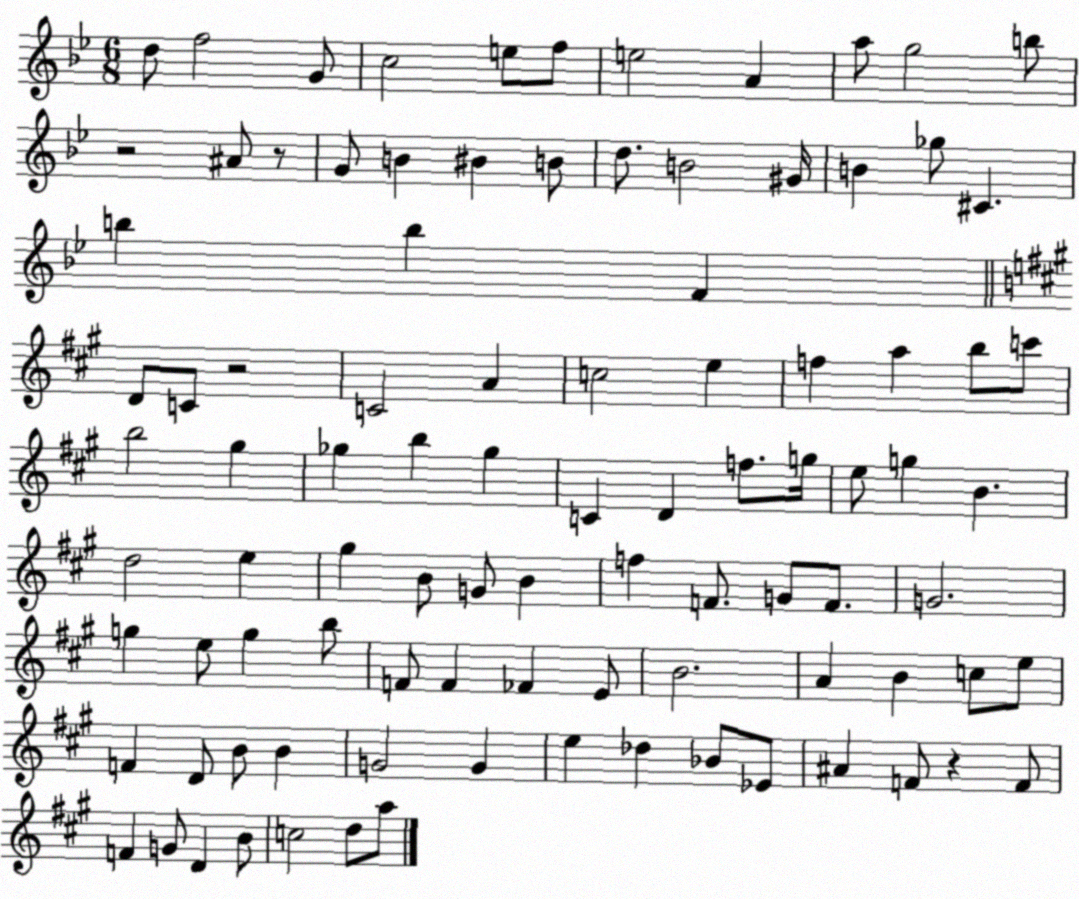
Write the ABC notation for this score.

X:1
T:
M:6/8
L:1/8
K:Bb
d f4 G | c4 =e f | =e4 A2 | a g4 =b |
z4 ^A z | G =B2 ^B2 =B | d3/2 =B4 ^G/2 | =B2 _g ^C3 |
=b2 =b2 F2 ||
K:A
D =C z4 | =C4 A2 | =c4 e2 | =f2 a2 b =c' |
b4 g2 | _g2 b2 _g2 | =C2 D2 =f3/2 =g/2 | e =g2 B3 |
d4 e2 | g2 B =G B2 | =f2 =F3/2 =G =F3/2 | =G6 |
=g2 e =g2 b | =F =F2 _F2 E | B6 | A2 B2 =c e |
=F2 D B B2 | =G4 =G2 | e2 _d2 _B _E | ^A2 =F z2 =F |
=F2 =G D2 B | =c4 d a |]